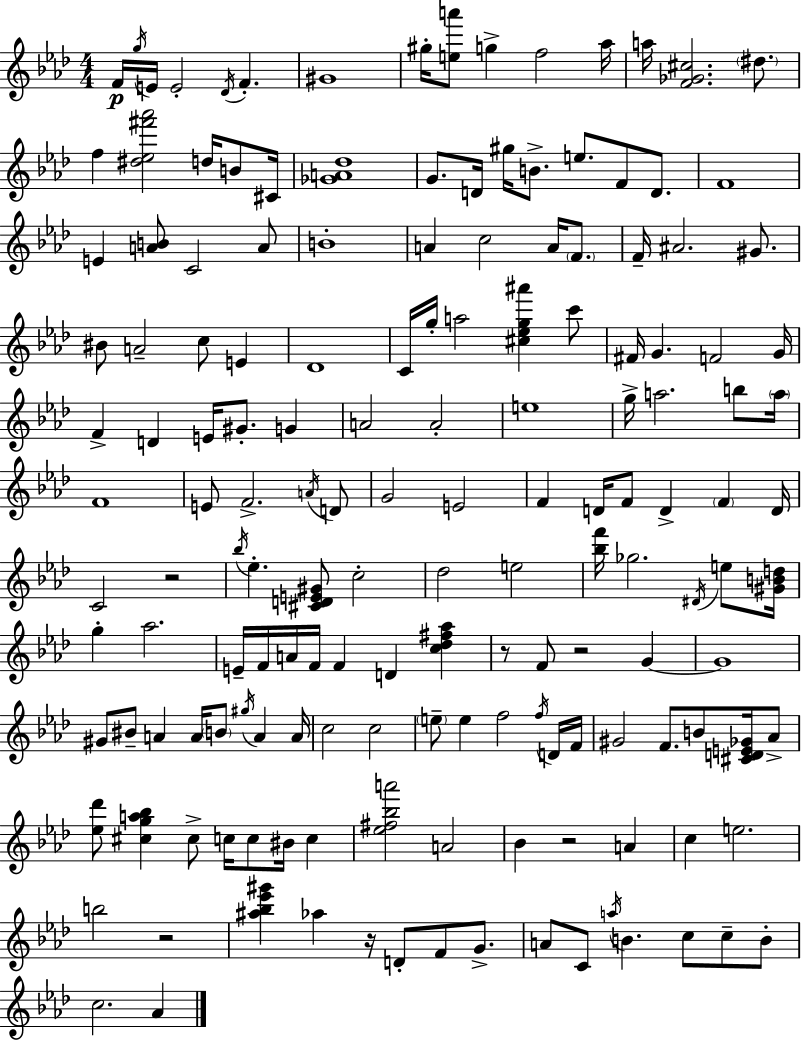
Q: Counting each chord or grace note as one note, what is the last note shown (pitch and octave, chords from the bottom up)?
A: Ab4